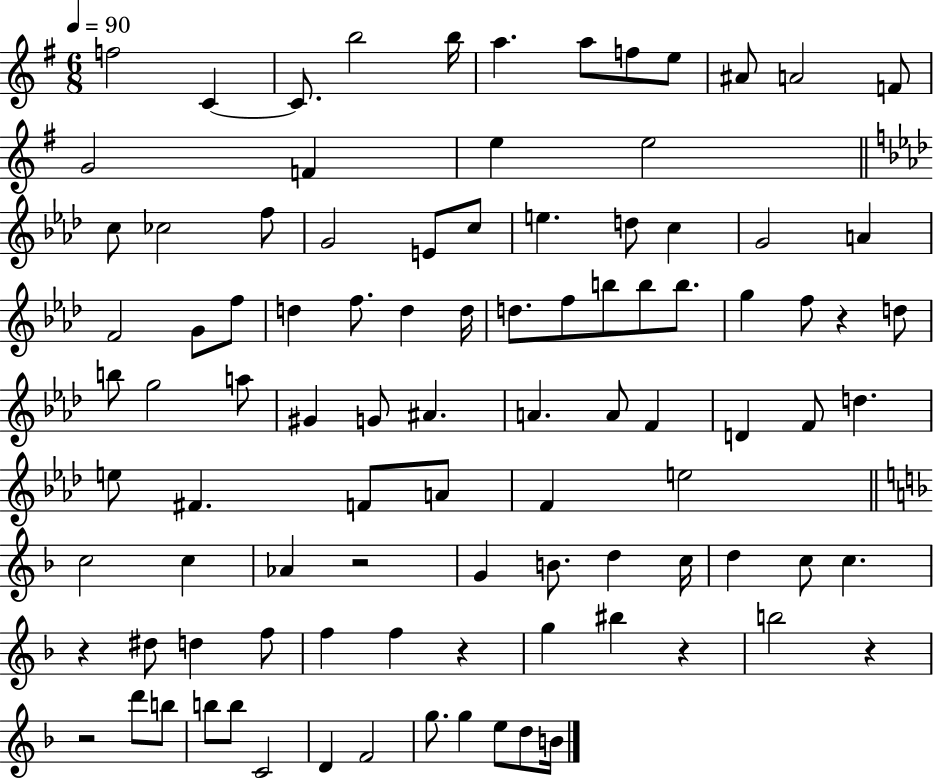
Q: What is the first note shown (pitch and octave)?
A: F5